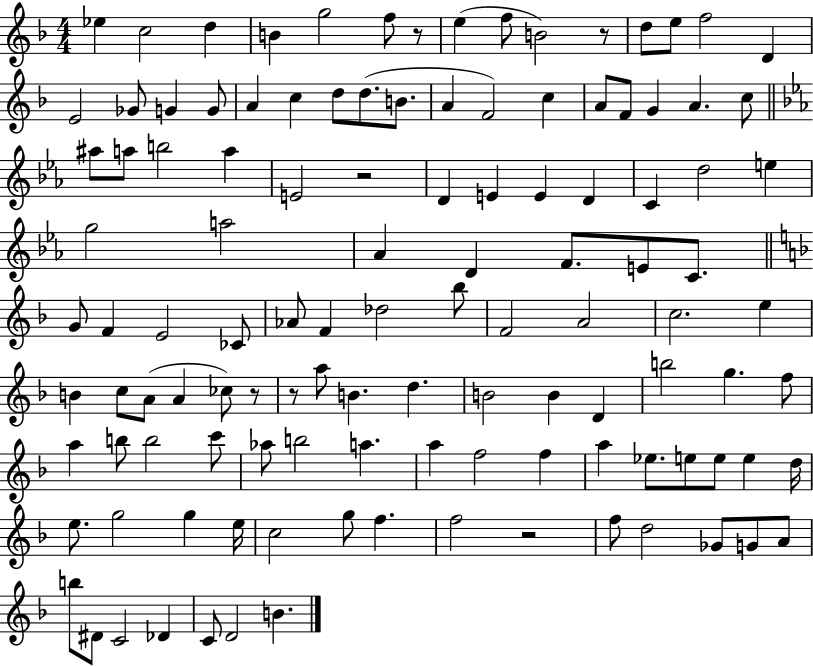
Eb5/q C5/h D5/q B4/q G5/h F5/e R/e E5/q F5/e B4/h R/e D5/e E5/e F5/h D4/q E4/h Gb4/e G4/q G4/e A4/q C5/q D5/e D5/e. B4/e. A4/q F4/h C5/q A4/e F4/e G4/q A4/q. C5/e A#5/e A5/e B5/h A5/q E4/h R/h D4/q E4/q E4/q D4/q C4/q D5/h E5/q G5/h A5/h Ab4/q D4/q F4/e. E4/e C4/e. G4/e F4/q E4/h Cb4/e Ab4/e F4/q Db5/h Bb5/e F4/h A4/h C5/h. E5/q B4/q C5/e A4/e A4/q Cb5/e R/e R/e A5/e B4/q. D5/q. B4/h B4/q D4/q B5/h G5/q. F5/e A5/q B5/e B5/h C6/e Ab5/e B5/h A5/q. A5/q F5/h F5/q A5/q Eb5/e. E5/e E5/e E5/q D5/s E5/e. G5/h G5/q E5/s C5/h G5/e F5/q. F5/h R/h F5/e D5/h Gb4/e G4/e A4/e B5/e D#4/e C4/h Db4/q C4/e D4/h B4/q.